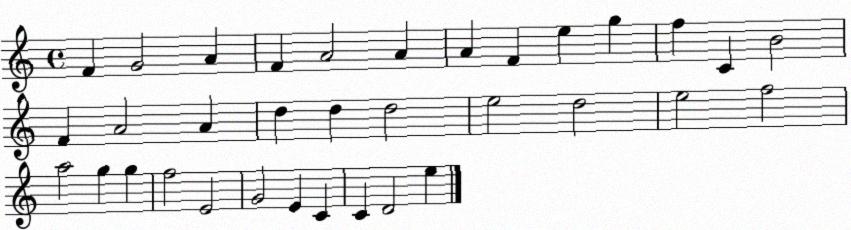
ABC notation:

X:1
T:
M:C
L:1/8
K:C
F2 G4 A2 | F2 A4 A2 | A2 F2 e2 g2 | f2 C2 B4 |
F2 A4 A2 | d2 d2 d4 | e4 d4 | e4 f4 |
a4 g2 g2 | f4 E4 | G4 E2 C2 | C2 D4 e2 |]